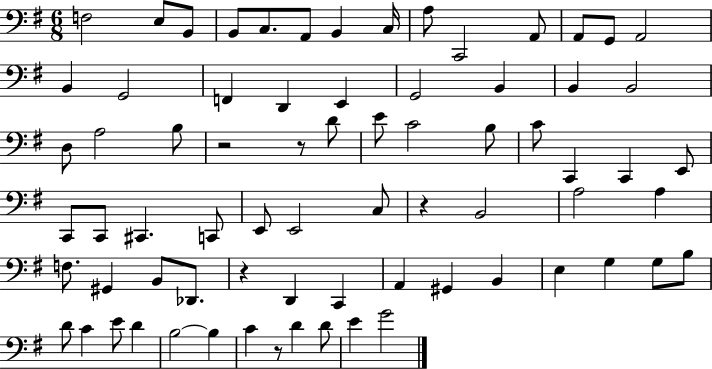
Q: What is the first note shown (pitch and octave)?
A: F3